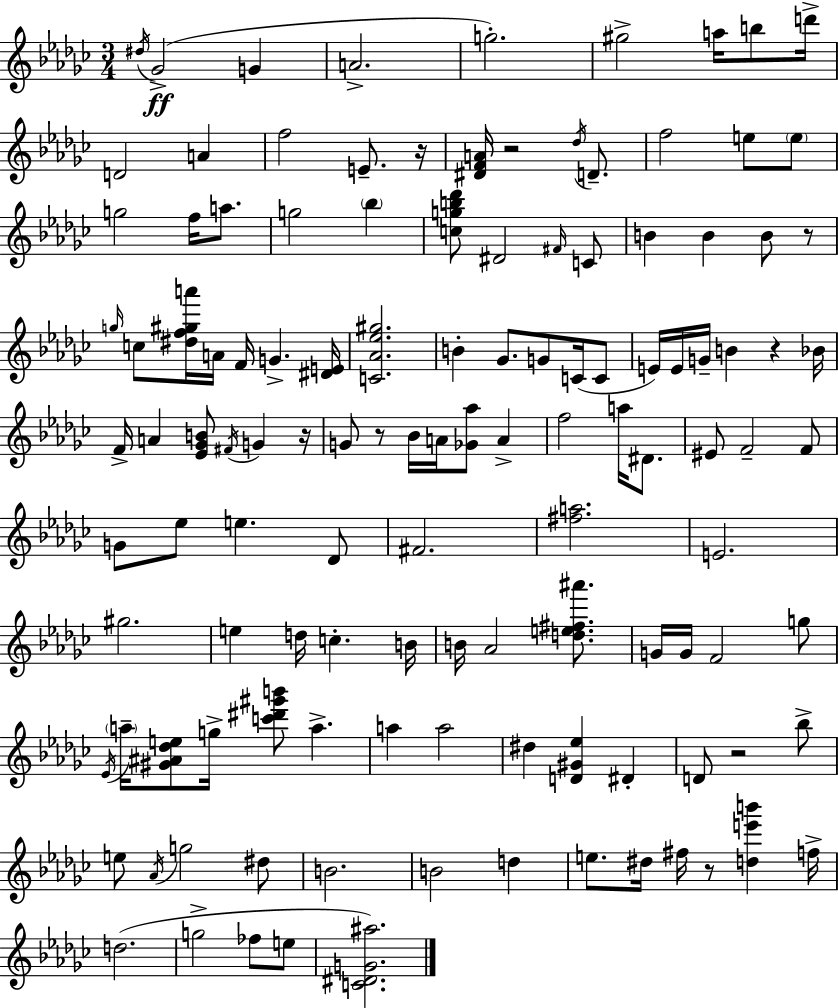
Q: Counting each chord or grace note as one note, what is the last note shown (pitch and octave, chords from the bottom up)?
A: [C4,D#4,G4,A#5]